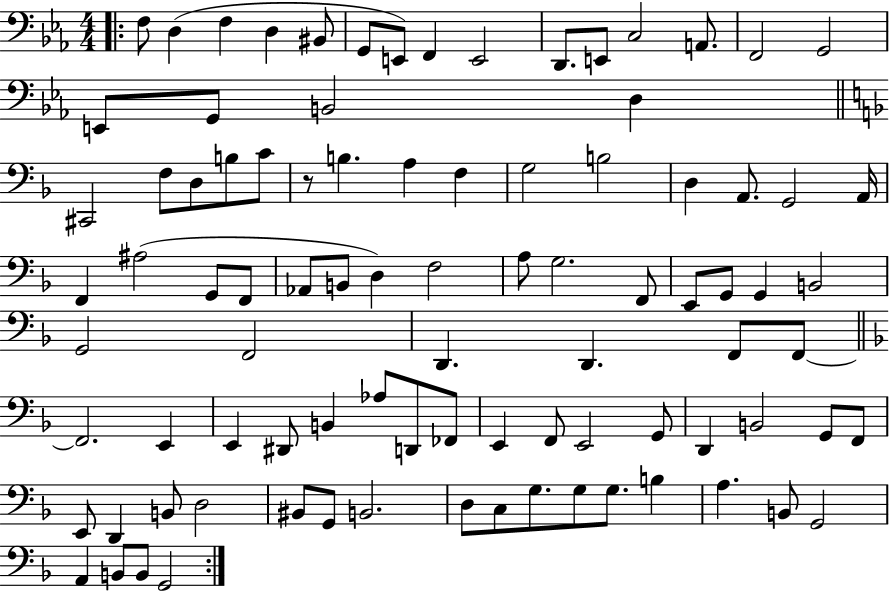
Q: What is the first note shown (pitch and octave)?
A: F3